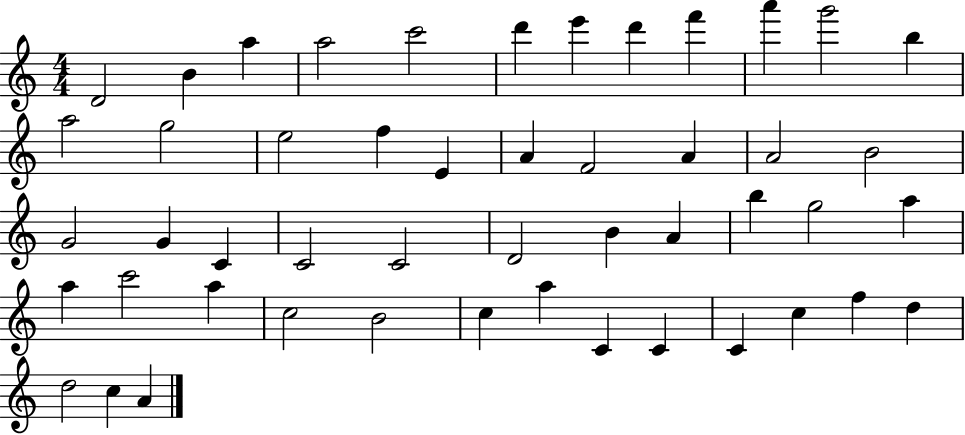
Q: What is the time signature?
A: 4/4